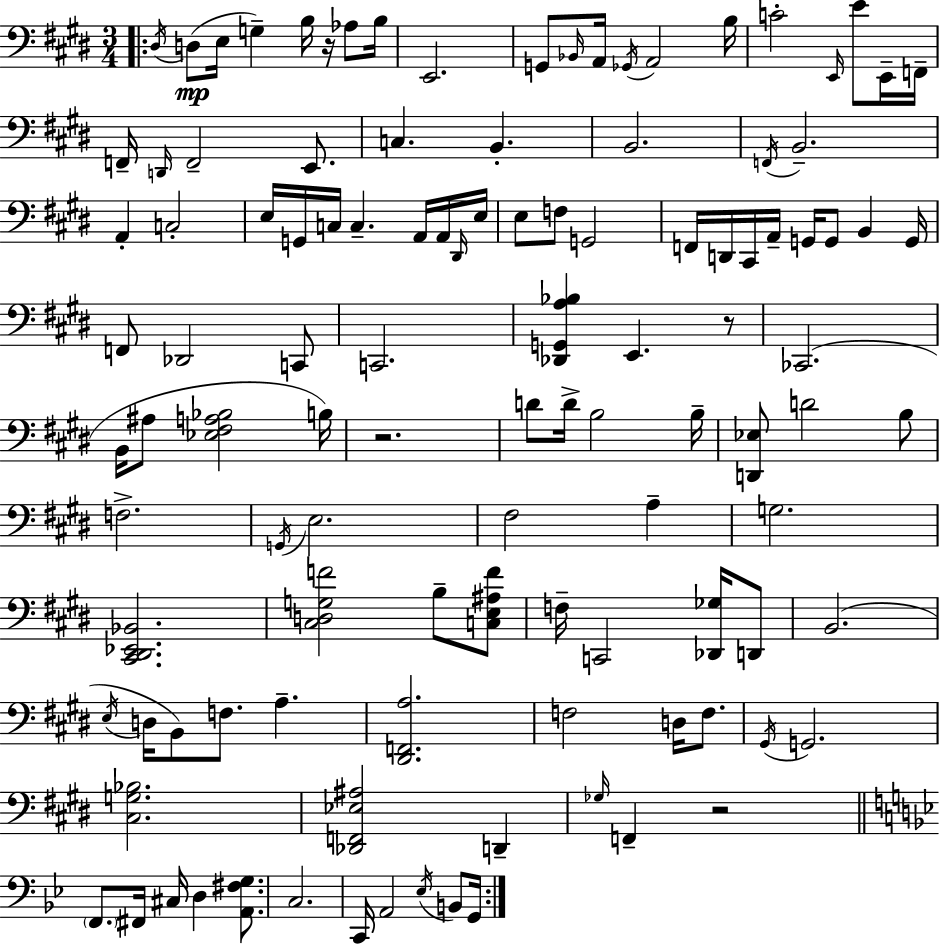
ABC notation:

X:1
T:
M:3/4
L:1/8
K:E clef=bass
|: {/D,/2} (!mp!=D, E,/2 !tenuto!=G,2) B,/2 z/2 _A, B,/2 | E,,6 | =G,, {_B,,/2} A,,/2 {/_G,,/2} A,,4 =B,/2 | .=C4 {E,,/2} E !tenuto!E,,/2 !tenuto!=F,,/2 |
!tenuto!=F,,/2 {=D,,/2} !tenuto!=F,,4 E,,3/2 | =C,3 .B,,3 | B,,6 | {/=F,,/2} !tenuto!B,,6 |
.A,,2 .=C,4 | E,/2 =G,,/2 =C,/2 !tenuto!=C,3 A,,/2 A,,/2 {D,,/2} E,/2 | E, =F, =G,,4 | =F,,/2 =D,,/2 C,,/2 !tenuto!A,,/2 =G,,/2 =G,, B,,2 =G,,/2 |
=F,, _D,,4 =C,, | =C,,6 | [_D,,=G,,A,_B,]2 E,,3 z | (_C,,6 |
B,,/2 ^A, [_E,F,=A,_B,]4 =B,/2) | z6 | =D !accent!=D/2 B,4 !tenuto!B,/2 | [=D,,_E,] =D4 B, |
!accent!=F,6 | {/=G,,/2} E,6 | F,4 !tenuto!A,2 | =G,6 |
[C,,D,,_E,,_B,,]6 | [C,=D,=G,=F]4 !tenuto!B, [=C,E,^A,=F] | !tenuto!=F,/2 =C,,4 [_D,,_G,]/2 =D,, | (B,,6 |
{/E,/2} =D,/2 B,,) =F,3/2 !tenuto!A,3 | [D,,=F,,A,]6 | =F,4 =D,/2 =F,3/2 | {/G,,/2} =G,,6 |
[C,=G,_B,]6 | [_D,,=F,,_E,^A,]4 !tenuto!=D,,2 | {_G,/2} !tenuto!=F,,2 z4 ||
K:Bb clef=bass
F,,3/2 ^F,,/2 ^C,/2 D,2 [A,,^F,G,]3/2 | C,6 | C,,/2 A,,4 {/E,/2} =B,, G,,/2 :|